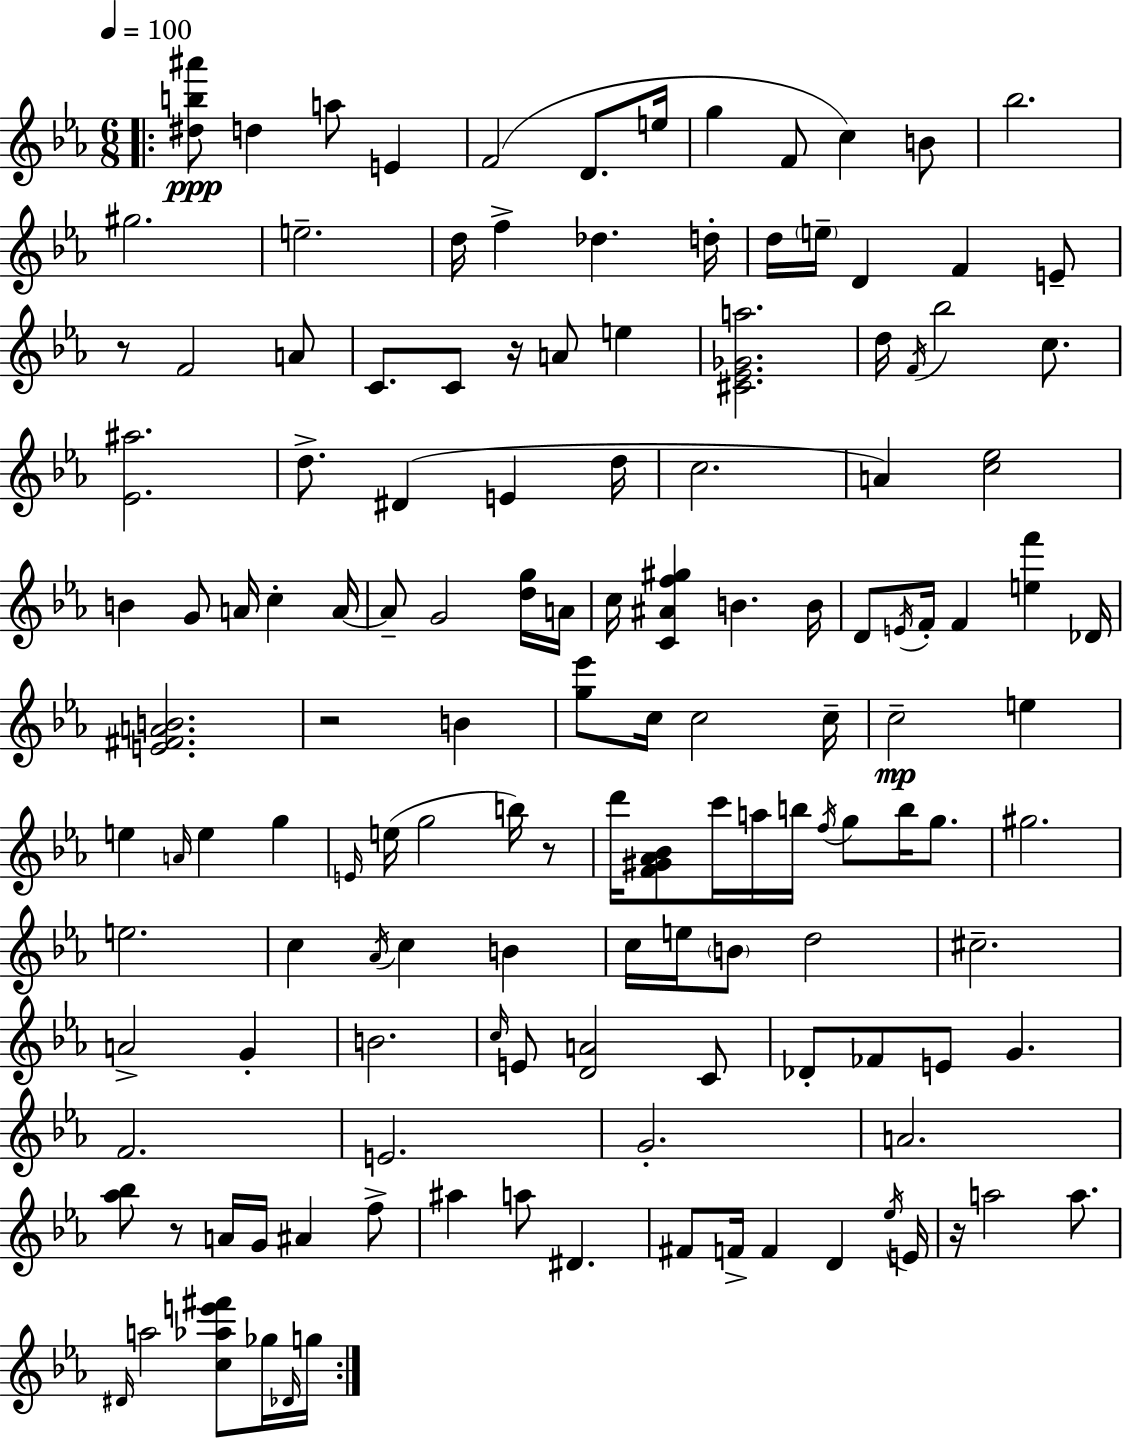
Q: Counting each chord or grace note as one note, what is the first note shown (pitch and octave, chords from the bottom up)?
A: [D#5,B5,A#6]